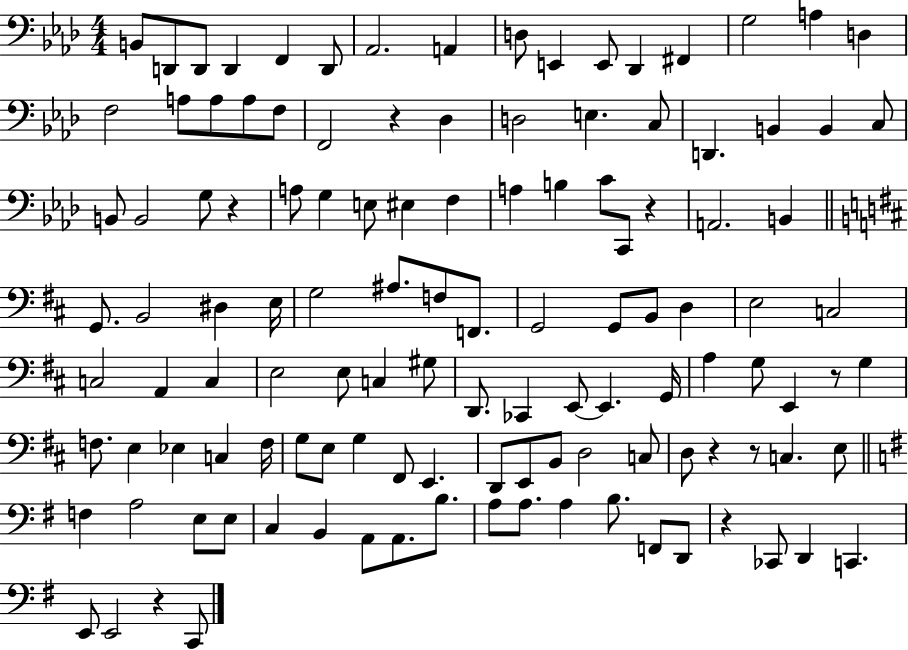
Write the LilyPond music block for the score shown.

{
  \clef bass
  \numericTimeSignature
  \time 4/4
  \key aes \major
  b,8 d,8 d,8 d,4 f,4 d,8 | aes,2. a,4 | d8 e,4 e,8 des,4 fis,4 | g2 a4 d4 | \break f2 a8 a8 a8 f8 | f,2 r4 des4 | d2 e4. c8 | d,4. b,4 b,4 c8 | \break b,8 b,2 g8 r4 | a8 g4 e8 eis4 f4 | a4 b4 c'8 c,8 r4 | a,2. b,4 | \break \bar "||" \break \key d \major g,8. b,2 dis4 e16 | g2 ais8. f8 f,8. | g,2 g,8 b,8 d4 | e2 c2 | \break c2 a,4 c4 | e2 e8 c4 gis8 | d,8. ces,4 e,8~ e,4. g,16 | a4 g8 e,4 r8 g4 | \break f8. e4 ees4 c4 f16 | g8 e8 g4 fis,8 e,4. | d,8 e,8 b,8 d2 c8 | d8 r4 r8 c4. e8 | \break \bar "||" \break \key g \major f4 a2 e8 e8 | c4 b,4 a,8 a,8. b8. | a8 a8. a4 b8. f,8 d,8 | r4 ces,8 d,4 c,4. | \break e,8 e,2 r4 c,8 | \bar "|."
}